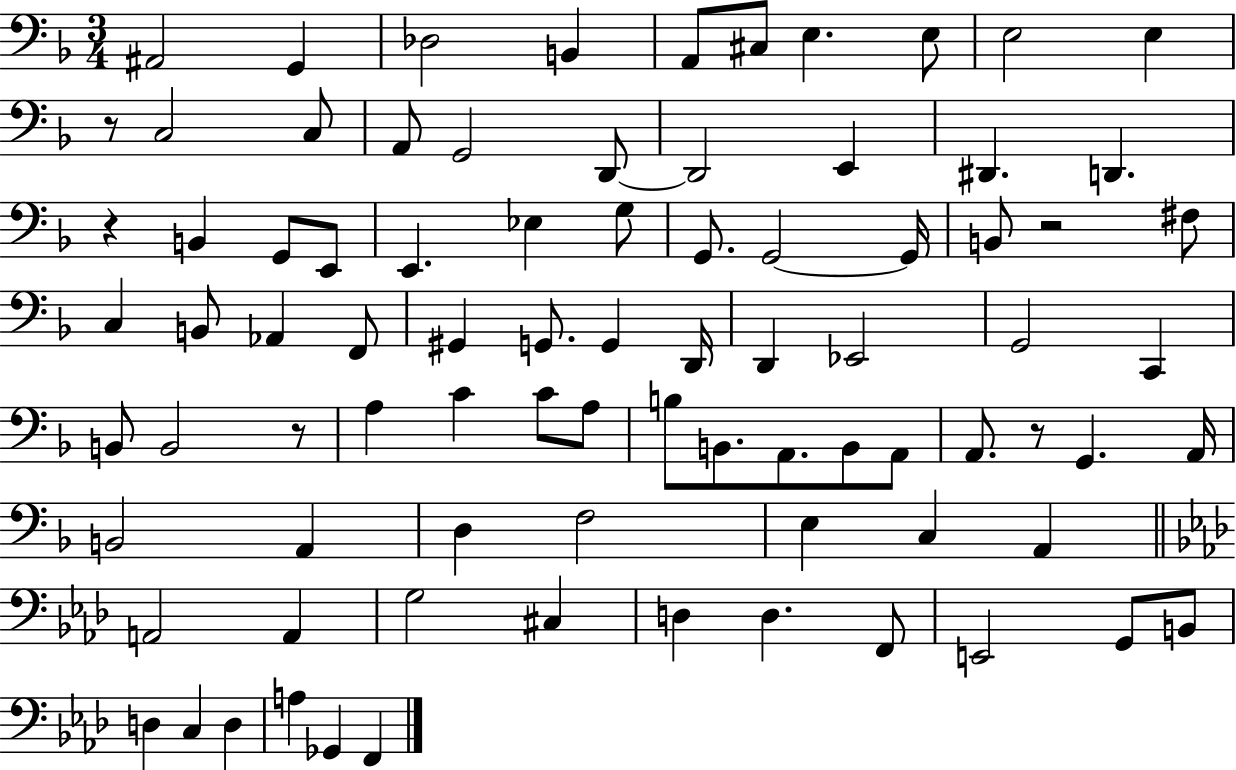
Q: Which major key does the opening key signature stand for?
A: F major